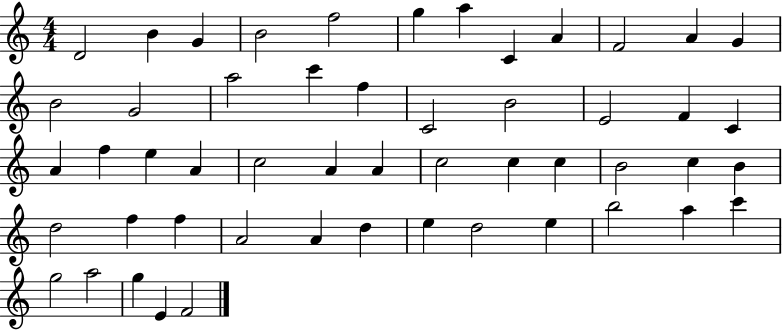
D4/h B4/q G4/q B4/h F5/h G5/q A5/q C4/q A4/q F4/h A4/q G4/q B4/h G4/h A5/h C6/q F5/q C4/h B4/h E4/h F4/q C4/q A4/q F5/q E5/q A4/q C5/h A4/q A4/q C5/h C5/q C5/q B4/h C5/q B4/q D5/h F5/q F5/q A4/h A4/q D5/q E5/q D5/h E5/q B5/h A5/q C6/q G5/h A5/h G5/q E4/q F4/h